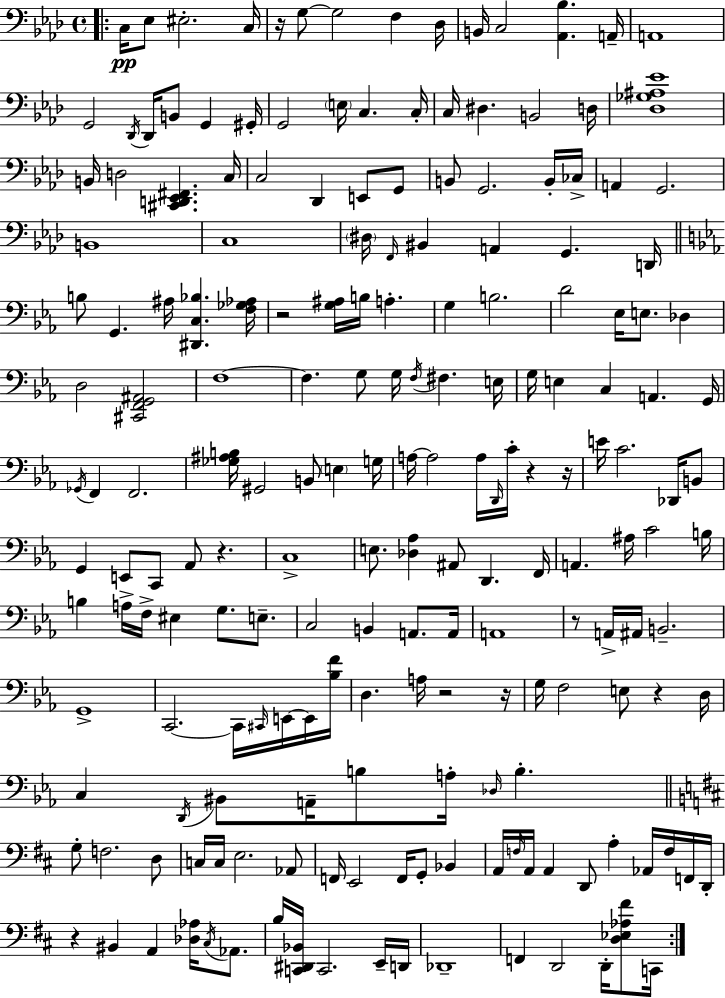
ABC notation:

X:1
T:
M:C
L:1/8
K:Ab clef=bass
|: !pp!C,/2 E, .^E,6 C,/2 | z/2 G,- G,4 F,2 D,/2 | =B,,/2 C,4 [A,,_B,]3 !tenuto!=A,,/2 | =A,,8 |
G,,4 {/D,,/2} D,,/2 =B,, G,,2 .^G,,/2 | G,,4 =E,/2 C,3 .C,/2 | C,/2 ^D,3 =B,,4 =D,/2 | [D,_G,^A,E]8 |
=B,,/2 =D,4 [^C,,=D,,E,,^F,,]3 =C,/2 | C,4 D,,2 =E,, G,, | =B,, G,,6 .=B,,/2 !accent!_C,/2 | =A,,2 G,,6 |
=B,,8 | C,8 | ^D,/2 {F,,/2} ^B,,2 =A,,2 G,,3 =D,,/2 ||
K:Eb clef=bass
=B, G,,3 ^A,/2 [^D,,C,_B,]3 [F,_G,_A,]/2 | z4 [G,^A,]/2 =B,/2 .=A,3 | G,2 =B,6 | D4 E,/2 =E,3/2 _D,2 |
D,4 [^C,,F,,G,,^A,,]4 | F,8- | F,3 G, G,/2 {/F,/2} ^F,3 =E,/2 | G,/2 =E,2 C,2 =A,,3 G,,/2 |
{/_G,,/2} F,,2 F,,6 | [_G,^A,=B,]/2 ^G,,4 =B,, =E,2 =G,/2 | =A,/2- =A,4 =A,/2 {D,,/2} .C/2 z2 z/2 | =E/2 C6 _D,,/2 =B,, |
G,,2 =E,, C,, A,, z3 | !accent!C,8 | =E,3/2 [_D,A,]2 ^A,, =D,,3 F,,/2 | =A,,3 ^A,/2 C4 =B,/2 |
=B,2 !accent!=A,/2 !accent!F,/2 ^E,2 G,3/2 !tenuto!=E,3/2 | C,4 =B,,2 =A,,3/2 =A,,/2 | =A,,8 | z !accent!=A,,/2 ^A,,/2 !tenuto!=B,,6 |
!accent!G,,8 | C,,6- C,,/2 {^C,,/2} =E,,/2- =E,,/2 [B,F]/2 | D,3 =A,/2 z4 z/2 | G,/2 F,4 =E, z2 D,/2 |
C,2 {/D,,/2} ^B,, !tenuto!=A,,/2 =B, .=A,/2 {_D,/2} .=B,3 ||
K:D clef=bass
.G, =F,6 D, | =C,/2 =C,/2 E,6 _A,, | =F,,/2 E,,4 =F,,/2 .G,, _B,,2 | A,,/2 {=F,/2} A,,/2 A,,2 D,, .A,2 _A,,/2 =F,/2 =F,,/2 .D,,/2 |
z2 ^B,,2 A,,2 [_D,_A,]/2 {/C,/2} _A,,3/2 | B,/2 [=C,,^D,,_B,,]/2 =C,,6 !tenuto!E,,/2 =D,,/2 | !tenuto!_D,,8 | =F,,2 D,,4 .D,,/2 [D,_E,_A,^F] =C,,/2 :|